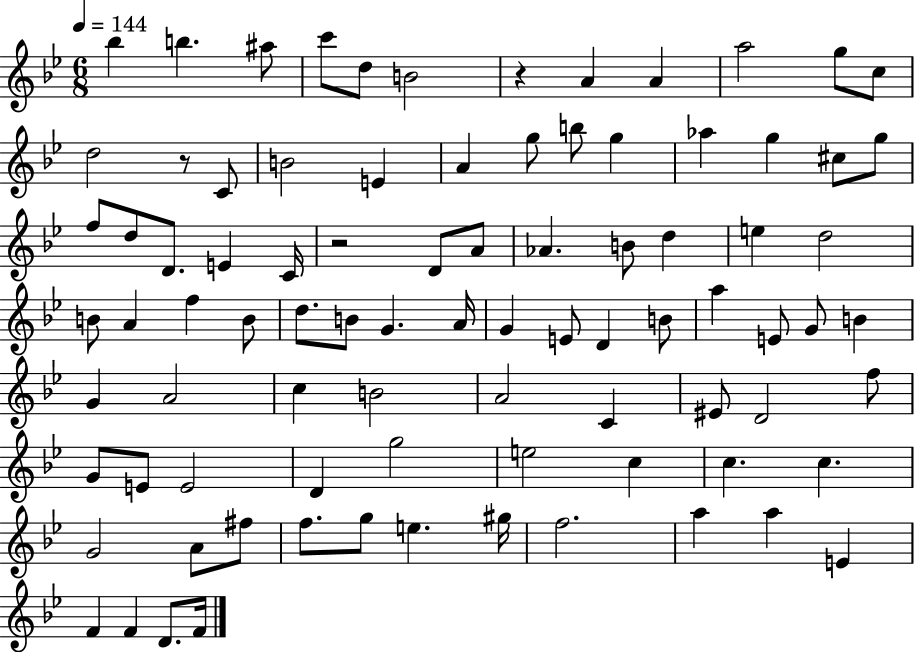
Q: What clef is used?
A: treble